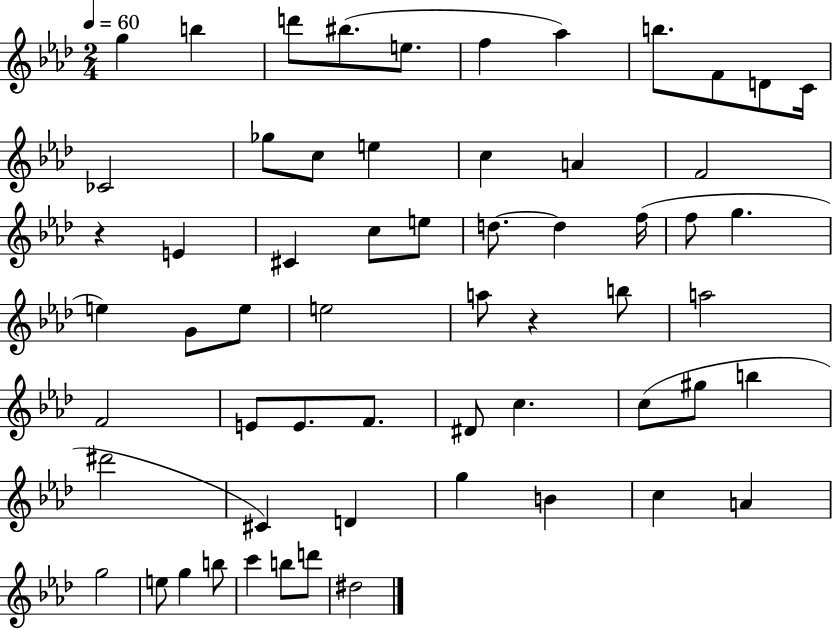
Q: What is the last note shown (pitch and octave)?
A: D#5